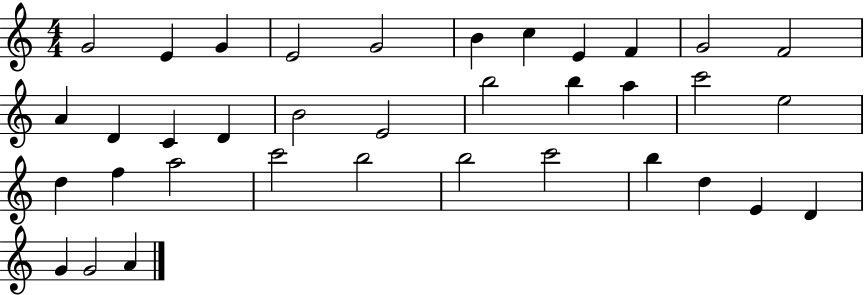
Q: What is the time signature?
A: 4/4